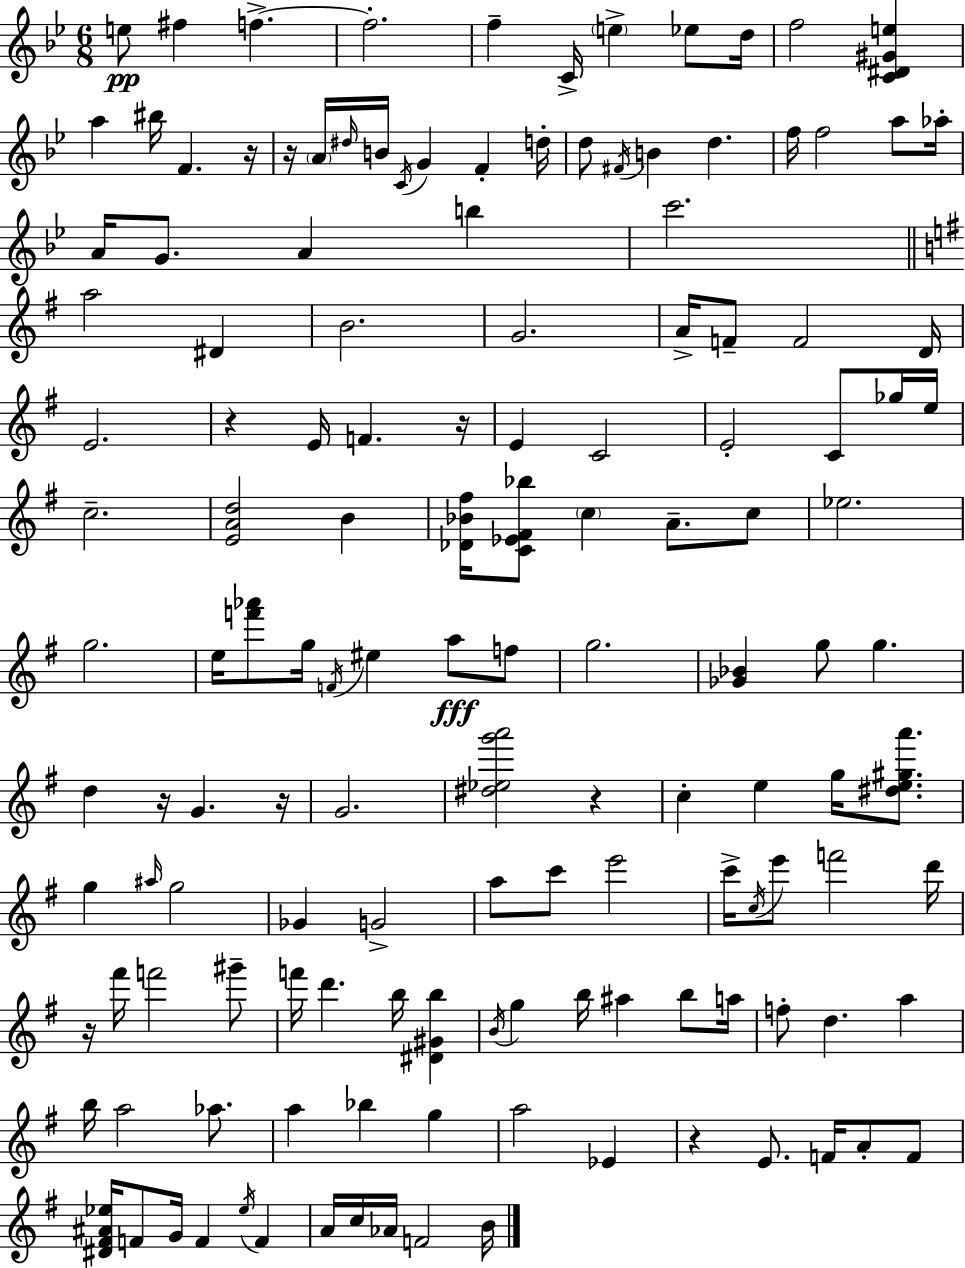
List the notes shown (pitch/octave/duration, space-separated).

E5/e F#5/q F5/q. F5/h. F5/q C4/s E5/q Eb5/e D5/s F5/h [C4,D#4,G#4,E5]/q A5/q B#5/s F4/q. R/s R/s A4/s {D#5/s} B4/s {C4/s} G4/q F4/q D5/s D5/e {F#4/s} B4/q D5/q. F5/s F5/h A5/e Ab5/s A4/s G4/e. A4/q B5/q C6/h. A5/h D#4/q B4/h. G4/h. A4/s F4/e F4/h D4/s E4/h. R/q E4/s F4/q. R/s E4/q C4/h E4/h C4/e Gb5/s E5/s C5/h. [E4,A4,D5]/h B4/q [Db4,Bb4,F#5]/s [C4,Eb4,F#4,Bb5]/e C5/q A4/e. C5/e Eb5/h. G5/h. E5/s [F6,Ab6]/e G5/s {F4/s} E#5/q A5/e F5/e G5/h. [Gb4,Bb4]/q G5/e G5/q. D5/q R/s G4/q. R/s G4/h. [D#5,Eb5,G6,A6]/h R/q C5/q E5/q G5/s [D#5,E5,G#5,A6]/e. G5/q {A#5/s} G5/h Gb4/q G4/h A5/e C6/e E6/h C6/s {C5/s} E6/e F6/h D6/s R/s F#6/s F6/h G#6/e F6/s D6/q. B5/s [D#4,G#4,B5]/q {B4/s} G5/q B5/s A#5/q B5/e A5/s F5/e D5/q. A5/q B5/s A5/h Ab5/e. A5/q Bb5/q G5/q A5/h Eb4/q R/q E4/e. F4/s A4/e F4/e [D#4,F#4,A#4,Eb5]/s F4/e G4/s F4/q {Eb5/s} F4/q A4/s C5/s Ab4/s F4/h B4/s